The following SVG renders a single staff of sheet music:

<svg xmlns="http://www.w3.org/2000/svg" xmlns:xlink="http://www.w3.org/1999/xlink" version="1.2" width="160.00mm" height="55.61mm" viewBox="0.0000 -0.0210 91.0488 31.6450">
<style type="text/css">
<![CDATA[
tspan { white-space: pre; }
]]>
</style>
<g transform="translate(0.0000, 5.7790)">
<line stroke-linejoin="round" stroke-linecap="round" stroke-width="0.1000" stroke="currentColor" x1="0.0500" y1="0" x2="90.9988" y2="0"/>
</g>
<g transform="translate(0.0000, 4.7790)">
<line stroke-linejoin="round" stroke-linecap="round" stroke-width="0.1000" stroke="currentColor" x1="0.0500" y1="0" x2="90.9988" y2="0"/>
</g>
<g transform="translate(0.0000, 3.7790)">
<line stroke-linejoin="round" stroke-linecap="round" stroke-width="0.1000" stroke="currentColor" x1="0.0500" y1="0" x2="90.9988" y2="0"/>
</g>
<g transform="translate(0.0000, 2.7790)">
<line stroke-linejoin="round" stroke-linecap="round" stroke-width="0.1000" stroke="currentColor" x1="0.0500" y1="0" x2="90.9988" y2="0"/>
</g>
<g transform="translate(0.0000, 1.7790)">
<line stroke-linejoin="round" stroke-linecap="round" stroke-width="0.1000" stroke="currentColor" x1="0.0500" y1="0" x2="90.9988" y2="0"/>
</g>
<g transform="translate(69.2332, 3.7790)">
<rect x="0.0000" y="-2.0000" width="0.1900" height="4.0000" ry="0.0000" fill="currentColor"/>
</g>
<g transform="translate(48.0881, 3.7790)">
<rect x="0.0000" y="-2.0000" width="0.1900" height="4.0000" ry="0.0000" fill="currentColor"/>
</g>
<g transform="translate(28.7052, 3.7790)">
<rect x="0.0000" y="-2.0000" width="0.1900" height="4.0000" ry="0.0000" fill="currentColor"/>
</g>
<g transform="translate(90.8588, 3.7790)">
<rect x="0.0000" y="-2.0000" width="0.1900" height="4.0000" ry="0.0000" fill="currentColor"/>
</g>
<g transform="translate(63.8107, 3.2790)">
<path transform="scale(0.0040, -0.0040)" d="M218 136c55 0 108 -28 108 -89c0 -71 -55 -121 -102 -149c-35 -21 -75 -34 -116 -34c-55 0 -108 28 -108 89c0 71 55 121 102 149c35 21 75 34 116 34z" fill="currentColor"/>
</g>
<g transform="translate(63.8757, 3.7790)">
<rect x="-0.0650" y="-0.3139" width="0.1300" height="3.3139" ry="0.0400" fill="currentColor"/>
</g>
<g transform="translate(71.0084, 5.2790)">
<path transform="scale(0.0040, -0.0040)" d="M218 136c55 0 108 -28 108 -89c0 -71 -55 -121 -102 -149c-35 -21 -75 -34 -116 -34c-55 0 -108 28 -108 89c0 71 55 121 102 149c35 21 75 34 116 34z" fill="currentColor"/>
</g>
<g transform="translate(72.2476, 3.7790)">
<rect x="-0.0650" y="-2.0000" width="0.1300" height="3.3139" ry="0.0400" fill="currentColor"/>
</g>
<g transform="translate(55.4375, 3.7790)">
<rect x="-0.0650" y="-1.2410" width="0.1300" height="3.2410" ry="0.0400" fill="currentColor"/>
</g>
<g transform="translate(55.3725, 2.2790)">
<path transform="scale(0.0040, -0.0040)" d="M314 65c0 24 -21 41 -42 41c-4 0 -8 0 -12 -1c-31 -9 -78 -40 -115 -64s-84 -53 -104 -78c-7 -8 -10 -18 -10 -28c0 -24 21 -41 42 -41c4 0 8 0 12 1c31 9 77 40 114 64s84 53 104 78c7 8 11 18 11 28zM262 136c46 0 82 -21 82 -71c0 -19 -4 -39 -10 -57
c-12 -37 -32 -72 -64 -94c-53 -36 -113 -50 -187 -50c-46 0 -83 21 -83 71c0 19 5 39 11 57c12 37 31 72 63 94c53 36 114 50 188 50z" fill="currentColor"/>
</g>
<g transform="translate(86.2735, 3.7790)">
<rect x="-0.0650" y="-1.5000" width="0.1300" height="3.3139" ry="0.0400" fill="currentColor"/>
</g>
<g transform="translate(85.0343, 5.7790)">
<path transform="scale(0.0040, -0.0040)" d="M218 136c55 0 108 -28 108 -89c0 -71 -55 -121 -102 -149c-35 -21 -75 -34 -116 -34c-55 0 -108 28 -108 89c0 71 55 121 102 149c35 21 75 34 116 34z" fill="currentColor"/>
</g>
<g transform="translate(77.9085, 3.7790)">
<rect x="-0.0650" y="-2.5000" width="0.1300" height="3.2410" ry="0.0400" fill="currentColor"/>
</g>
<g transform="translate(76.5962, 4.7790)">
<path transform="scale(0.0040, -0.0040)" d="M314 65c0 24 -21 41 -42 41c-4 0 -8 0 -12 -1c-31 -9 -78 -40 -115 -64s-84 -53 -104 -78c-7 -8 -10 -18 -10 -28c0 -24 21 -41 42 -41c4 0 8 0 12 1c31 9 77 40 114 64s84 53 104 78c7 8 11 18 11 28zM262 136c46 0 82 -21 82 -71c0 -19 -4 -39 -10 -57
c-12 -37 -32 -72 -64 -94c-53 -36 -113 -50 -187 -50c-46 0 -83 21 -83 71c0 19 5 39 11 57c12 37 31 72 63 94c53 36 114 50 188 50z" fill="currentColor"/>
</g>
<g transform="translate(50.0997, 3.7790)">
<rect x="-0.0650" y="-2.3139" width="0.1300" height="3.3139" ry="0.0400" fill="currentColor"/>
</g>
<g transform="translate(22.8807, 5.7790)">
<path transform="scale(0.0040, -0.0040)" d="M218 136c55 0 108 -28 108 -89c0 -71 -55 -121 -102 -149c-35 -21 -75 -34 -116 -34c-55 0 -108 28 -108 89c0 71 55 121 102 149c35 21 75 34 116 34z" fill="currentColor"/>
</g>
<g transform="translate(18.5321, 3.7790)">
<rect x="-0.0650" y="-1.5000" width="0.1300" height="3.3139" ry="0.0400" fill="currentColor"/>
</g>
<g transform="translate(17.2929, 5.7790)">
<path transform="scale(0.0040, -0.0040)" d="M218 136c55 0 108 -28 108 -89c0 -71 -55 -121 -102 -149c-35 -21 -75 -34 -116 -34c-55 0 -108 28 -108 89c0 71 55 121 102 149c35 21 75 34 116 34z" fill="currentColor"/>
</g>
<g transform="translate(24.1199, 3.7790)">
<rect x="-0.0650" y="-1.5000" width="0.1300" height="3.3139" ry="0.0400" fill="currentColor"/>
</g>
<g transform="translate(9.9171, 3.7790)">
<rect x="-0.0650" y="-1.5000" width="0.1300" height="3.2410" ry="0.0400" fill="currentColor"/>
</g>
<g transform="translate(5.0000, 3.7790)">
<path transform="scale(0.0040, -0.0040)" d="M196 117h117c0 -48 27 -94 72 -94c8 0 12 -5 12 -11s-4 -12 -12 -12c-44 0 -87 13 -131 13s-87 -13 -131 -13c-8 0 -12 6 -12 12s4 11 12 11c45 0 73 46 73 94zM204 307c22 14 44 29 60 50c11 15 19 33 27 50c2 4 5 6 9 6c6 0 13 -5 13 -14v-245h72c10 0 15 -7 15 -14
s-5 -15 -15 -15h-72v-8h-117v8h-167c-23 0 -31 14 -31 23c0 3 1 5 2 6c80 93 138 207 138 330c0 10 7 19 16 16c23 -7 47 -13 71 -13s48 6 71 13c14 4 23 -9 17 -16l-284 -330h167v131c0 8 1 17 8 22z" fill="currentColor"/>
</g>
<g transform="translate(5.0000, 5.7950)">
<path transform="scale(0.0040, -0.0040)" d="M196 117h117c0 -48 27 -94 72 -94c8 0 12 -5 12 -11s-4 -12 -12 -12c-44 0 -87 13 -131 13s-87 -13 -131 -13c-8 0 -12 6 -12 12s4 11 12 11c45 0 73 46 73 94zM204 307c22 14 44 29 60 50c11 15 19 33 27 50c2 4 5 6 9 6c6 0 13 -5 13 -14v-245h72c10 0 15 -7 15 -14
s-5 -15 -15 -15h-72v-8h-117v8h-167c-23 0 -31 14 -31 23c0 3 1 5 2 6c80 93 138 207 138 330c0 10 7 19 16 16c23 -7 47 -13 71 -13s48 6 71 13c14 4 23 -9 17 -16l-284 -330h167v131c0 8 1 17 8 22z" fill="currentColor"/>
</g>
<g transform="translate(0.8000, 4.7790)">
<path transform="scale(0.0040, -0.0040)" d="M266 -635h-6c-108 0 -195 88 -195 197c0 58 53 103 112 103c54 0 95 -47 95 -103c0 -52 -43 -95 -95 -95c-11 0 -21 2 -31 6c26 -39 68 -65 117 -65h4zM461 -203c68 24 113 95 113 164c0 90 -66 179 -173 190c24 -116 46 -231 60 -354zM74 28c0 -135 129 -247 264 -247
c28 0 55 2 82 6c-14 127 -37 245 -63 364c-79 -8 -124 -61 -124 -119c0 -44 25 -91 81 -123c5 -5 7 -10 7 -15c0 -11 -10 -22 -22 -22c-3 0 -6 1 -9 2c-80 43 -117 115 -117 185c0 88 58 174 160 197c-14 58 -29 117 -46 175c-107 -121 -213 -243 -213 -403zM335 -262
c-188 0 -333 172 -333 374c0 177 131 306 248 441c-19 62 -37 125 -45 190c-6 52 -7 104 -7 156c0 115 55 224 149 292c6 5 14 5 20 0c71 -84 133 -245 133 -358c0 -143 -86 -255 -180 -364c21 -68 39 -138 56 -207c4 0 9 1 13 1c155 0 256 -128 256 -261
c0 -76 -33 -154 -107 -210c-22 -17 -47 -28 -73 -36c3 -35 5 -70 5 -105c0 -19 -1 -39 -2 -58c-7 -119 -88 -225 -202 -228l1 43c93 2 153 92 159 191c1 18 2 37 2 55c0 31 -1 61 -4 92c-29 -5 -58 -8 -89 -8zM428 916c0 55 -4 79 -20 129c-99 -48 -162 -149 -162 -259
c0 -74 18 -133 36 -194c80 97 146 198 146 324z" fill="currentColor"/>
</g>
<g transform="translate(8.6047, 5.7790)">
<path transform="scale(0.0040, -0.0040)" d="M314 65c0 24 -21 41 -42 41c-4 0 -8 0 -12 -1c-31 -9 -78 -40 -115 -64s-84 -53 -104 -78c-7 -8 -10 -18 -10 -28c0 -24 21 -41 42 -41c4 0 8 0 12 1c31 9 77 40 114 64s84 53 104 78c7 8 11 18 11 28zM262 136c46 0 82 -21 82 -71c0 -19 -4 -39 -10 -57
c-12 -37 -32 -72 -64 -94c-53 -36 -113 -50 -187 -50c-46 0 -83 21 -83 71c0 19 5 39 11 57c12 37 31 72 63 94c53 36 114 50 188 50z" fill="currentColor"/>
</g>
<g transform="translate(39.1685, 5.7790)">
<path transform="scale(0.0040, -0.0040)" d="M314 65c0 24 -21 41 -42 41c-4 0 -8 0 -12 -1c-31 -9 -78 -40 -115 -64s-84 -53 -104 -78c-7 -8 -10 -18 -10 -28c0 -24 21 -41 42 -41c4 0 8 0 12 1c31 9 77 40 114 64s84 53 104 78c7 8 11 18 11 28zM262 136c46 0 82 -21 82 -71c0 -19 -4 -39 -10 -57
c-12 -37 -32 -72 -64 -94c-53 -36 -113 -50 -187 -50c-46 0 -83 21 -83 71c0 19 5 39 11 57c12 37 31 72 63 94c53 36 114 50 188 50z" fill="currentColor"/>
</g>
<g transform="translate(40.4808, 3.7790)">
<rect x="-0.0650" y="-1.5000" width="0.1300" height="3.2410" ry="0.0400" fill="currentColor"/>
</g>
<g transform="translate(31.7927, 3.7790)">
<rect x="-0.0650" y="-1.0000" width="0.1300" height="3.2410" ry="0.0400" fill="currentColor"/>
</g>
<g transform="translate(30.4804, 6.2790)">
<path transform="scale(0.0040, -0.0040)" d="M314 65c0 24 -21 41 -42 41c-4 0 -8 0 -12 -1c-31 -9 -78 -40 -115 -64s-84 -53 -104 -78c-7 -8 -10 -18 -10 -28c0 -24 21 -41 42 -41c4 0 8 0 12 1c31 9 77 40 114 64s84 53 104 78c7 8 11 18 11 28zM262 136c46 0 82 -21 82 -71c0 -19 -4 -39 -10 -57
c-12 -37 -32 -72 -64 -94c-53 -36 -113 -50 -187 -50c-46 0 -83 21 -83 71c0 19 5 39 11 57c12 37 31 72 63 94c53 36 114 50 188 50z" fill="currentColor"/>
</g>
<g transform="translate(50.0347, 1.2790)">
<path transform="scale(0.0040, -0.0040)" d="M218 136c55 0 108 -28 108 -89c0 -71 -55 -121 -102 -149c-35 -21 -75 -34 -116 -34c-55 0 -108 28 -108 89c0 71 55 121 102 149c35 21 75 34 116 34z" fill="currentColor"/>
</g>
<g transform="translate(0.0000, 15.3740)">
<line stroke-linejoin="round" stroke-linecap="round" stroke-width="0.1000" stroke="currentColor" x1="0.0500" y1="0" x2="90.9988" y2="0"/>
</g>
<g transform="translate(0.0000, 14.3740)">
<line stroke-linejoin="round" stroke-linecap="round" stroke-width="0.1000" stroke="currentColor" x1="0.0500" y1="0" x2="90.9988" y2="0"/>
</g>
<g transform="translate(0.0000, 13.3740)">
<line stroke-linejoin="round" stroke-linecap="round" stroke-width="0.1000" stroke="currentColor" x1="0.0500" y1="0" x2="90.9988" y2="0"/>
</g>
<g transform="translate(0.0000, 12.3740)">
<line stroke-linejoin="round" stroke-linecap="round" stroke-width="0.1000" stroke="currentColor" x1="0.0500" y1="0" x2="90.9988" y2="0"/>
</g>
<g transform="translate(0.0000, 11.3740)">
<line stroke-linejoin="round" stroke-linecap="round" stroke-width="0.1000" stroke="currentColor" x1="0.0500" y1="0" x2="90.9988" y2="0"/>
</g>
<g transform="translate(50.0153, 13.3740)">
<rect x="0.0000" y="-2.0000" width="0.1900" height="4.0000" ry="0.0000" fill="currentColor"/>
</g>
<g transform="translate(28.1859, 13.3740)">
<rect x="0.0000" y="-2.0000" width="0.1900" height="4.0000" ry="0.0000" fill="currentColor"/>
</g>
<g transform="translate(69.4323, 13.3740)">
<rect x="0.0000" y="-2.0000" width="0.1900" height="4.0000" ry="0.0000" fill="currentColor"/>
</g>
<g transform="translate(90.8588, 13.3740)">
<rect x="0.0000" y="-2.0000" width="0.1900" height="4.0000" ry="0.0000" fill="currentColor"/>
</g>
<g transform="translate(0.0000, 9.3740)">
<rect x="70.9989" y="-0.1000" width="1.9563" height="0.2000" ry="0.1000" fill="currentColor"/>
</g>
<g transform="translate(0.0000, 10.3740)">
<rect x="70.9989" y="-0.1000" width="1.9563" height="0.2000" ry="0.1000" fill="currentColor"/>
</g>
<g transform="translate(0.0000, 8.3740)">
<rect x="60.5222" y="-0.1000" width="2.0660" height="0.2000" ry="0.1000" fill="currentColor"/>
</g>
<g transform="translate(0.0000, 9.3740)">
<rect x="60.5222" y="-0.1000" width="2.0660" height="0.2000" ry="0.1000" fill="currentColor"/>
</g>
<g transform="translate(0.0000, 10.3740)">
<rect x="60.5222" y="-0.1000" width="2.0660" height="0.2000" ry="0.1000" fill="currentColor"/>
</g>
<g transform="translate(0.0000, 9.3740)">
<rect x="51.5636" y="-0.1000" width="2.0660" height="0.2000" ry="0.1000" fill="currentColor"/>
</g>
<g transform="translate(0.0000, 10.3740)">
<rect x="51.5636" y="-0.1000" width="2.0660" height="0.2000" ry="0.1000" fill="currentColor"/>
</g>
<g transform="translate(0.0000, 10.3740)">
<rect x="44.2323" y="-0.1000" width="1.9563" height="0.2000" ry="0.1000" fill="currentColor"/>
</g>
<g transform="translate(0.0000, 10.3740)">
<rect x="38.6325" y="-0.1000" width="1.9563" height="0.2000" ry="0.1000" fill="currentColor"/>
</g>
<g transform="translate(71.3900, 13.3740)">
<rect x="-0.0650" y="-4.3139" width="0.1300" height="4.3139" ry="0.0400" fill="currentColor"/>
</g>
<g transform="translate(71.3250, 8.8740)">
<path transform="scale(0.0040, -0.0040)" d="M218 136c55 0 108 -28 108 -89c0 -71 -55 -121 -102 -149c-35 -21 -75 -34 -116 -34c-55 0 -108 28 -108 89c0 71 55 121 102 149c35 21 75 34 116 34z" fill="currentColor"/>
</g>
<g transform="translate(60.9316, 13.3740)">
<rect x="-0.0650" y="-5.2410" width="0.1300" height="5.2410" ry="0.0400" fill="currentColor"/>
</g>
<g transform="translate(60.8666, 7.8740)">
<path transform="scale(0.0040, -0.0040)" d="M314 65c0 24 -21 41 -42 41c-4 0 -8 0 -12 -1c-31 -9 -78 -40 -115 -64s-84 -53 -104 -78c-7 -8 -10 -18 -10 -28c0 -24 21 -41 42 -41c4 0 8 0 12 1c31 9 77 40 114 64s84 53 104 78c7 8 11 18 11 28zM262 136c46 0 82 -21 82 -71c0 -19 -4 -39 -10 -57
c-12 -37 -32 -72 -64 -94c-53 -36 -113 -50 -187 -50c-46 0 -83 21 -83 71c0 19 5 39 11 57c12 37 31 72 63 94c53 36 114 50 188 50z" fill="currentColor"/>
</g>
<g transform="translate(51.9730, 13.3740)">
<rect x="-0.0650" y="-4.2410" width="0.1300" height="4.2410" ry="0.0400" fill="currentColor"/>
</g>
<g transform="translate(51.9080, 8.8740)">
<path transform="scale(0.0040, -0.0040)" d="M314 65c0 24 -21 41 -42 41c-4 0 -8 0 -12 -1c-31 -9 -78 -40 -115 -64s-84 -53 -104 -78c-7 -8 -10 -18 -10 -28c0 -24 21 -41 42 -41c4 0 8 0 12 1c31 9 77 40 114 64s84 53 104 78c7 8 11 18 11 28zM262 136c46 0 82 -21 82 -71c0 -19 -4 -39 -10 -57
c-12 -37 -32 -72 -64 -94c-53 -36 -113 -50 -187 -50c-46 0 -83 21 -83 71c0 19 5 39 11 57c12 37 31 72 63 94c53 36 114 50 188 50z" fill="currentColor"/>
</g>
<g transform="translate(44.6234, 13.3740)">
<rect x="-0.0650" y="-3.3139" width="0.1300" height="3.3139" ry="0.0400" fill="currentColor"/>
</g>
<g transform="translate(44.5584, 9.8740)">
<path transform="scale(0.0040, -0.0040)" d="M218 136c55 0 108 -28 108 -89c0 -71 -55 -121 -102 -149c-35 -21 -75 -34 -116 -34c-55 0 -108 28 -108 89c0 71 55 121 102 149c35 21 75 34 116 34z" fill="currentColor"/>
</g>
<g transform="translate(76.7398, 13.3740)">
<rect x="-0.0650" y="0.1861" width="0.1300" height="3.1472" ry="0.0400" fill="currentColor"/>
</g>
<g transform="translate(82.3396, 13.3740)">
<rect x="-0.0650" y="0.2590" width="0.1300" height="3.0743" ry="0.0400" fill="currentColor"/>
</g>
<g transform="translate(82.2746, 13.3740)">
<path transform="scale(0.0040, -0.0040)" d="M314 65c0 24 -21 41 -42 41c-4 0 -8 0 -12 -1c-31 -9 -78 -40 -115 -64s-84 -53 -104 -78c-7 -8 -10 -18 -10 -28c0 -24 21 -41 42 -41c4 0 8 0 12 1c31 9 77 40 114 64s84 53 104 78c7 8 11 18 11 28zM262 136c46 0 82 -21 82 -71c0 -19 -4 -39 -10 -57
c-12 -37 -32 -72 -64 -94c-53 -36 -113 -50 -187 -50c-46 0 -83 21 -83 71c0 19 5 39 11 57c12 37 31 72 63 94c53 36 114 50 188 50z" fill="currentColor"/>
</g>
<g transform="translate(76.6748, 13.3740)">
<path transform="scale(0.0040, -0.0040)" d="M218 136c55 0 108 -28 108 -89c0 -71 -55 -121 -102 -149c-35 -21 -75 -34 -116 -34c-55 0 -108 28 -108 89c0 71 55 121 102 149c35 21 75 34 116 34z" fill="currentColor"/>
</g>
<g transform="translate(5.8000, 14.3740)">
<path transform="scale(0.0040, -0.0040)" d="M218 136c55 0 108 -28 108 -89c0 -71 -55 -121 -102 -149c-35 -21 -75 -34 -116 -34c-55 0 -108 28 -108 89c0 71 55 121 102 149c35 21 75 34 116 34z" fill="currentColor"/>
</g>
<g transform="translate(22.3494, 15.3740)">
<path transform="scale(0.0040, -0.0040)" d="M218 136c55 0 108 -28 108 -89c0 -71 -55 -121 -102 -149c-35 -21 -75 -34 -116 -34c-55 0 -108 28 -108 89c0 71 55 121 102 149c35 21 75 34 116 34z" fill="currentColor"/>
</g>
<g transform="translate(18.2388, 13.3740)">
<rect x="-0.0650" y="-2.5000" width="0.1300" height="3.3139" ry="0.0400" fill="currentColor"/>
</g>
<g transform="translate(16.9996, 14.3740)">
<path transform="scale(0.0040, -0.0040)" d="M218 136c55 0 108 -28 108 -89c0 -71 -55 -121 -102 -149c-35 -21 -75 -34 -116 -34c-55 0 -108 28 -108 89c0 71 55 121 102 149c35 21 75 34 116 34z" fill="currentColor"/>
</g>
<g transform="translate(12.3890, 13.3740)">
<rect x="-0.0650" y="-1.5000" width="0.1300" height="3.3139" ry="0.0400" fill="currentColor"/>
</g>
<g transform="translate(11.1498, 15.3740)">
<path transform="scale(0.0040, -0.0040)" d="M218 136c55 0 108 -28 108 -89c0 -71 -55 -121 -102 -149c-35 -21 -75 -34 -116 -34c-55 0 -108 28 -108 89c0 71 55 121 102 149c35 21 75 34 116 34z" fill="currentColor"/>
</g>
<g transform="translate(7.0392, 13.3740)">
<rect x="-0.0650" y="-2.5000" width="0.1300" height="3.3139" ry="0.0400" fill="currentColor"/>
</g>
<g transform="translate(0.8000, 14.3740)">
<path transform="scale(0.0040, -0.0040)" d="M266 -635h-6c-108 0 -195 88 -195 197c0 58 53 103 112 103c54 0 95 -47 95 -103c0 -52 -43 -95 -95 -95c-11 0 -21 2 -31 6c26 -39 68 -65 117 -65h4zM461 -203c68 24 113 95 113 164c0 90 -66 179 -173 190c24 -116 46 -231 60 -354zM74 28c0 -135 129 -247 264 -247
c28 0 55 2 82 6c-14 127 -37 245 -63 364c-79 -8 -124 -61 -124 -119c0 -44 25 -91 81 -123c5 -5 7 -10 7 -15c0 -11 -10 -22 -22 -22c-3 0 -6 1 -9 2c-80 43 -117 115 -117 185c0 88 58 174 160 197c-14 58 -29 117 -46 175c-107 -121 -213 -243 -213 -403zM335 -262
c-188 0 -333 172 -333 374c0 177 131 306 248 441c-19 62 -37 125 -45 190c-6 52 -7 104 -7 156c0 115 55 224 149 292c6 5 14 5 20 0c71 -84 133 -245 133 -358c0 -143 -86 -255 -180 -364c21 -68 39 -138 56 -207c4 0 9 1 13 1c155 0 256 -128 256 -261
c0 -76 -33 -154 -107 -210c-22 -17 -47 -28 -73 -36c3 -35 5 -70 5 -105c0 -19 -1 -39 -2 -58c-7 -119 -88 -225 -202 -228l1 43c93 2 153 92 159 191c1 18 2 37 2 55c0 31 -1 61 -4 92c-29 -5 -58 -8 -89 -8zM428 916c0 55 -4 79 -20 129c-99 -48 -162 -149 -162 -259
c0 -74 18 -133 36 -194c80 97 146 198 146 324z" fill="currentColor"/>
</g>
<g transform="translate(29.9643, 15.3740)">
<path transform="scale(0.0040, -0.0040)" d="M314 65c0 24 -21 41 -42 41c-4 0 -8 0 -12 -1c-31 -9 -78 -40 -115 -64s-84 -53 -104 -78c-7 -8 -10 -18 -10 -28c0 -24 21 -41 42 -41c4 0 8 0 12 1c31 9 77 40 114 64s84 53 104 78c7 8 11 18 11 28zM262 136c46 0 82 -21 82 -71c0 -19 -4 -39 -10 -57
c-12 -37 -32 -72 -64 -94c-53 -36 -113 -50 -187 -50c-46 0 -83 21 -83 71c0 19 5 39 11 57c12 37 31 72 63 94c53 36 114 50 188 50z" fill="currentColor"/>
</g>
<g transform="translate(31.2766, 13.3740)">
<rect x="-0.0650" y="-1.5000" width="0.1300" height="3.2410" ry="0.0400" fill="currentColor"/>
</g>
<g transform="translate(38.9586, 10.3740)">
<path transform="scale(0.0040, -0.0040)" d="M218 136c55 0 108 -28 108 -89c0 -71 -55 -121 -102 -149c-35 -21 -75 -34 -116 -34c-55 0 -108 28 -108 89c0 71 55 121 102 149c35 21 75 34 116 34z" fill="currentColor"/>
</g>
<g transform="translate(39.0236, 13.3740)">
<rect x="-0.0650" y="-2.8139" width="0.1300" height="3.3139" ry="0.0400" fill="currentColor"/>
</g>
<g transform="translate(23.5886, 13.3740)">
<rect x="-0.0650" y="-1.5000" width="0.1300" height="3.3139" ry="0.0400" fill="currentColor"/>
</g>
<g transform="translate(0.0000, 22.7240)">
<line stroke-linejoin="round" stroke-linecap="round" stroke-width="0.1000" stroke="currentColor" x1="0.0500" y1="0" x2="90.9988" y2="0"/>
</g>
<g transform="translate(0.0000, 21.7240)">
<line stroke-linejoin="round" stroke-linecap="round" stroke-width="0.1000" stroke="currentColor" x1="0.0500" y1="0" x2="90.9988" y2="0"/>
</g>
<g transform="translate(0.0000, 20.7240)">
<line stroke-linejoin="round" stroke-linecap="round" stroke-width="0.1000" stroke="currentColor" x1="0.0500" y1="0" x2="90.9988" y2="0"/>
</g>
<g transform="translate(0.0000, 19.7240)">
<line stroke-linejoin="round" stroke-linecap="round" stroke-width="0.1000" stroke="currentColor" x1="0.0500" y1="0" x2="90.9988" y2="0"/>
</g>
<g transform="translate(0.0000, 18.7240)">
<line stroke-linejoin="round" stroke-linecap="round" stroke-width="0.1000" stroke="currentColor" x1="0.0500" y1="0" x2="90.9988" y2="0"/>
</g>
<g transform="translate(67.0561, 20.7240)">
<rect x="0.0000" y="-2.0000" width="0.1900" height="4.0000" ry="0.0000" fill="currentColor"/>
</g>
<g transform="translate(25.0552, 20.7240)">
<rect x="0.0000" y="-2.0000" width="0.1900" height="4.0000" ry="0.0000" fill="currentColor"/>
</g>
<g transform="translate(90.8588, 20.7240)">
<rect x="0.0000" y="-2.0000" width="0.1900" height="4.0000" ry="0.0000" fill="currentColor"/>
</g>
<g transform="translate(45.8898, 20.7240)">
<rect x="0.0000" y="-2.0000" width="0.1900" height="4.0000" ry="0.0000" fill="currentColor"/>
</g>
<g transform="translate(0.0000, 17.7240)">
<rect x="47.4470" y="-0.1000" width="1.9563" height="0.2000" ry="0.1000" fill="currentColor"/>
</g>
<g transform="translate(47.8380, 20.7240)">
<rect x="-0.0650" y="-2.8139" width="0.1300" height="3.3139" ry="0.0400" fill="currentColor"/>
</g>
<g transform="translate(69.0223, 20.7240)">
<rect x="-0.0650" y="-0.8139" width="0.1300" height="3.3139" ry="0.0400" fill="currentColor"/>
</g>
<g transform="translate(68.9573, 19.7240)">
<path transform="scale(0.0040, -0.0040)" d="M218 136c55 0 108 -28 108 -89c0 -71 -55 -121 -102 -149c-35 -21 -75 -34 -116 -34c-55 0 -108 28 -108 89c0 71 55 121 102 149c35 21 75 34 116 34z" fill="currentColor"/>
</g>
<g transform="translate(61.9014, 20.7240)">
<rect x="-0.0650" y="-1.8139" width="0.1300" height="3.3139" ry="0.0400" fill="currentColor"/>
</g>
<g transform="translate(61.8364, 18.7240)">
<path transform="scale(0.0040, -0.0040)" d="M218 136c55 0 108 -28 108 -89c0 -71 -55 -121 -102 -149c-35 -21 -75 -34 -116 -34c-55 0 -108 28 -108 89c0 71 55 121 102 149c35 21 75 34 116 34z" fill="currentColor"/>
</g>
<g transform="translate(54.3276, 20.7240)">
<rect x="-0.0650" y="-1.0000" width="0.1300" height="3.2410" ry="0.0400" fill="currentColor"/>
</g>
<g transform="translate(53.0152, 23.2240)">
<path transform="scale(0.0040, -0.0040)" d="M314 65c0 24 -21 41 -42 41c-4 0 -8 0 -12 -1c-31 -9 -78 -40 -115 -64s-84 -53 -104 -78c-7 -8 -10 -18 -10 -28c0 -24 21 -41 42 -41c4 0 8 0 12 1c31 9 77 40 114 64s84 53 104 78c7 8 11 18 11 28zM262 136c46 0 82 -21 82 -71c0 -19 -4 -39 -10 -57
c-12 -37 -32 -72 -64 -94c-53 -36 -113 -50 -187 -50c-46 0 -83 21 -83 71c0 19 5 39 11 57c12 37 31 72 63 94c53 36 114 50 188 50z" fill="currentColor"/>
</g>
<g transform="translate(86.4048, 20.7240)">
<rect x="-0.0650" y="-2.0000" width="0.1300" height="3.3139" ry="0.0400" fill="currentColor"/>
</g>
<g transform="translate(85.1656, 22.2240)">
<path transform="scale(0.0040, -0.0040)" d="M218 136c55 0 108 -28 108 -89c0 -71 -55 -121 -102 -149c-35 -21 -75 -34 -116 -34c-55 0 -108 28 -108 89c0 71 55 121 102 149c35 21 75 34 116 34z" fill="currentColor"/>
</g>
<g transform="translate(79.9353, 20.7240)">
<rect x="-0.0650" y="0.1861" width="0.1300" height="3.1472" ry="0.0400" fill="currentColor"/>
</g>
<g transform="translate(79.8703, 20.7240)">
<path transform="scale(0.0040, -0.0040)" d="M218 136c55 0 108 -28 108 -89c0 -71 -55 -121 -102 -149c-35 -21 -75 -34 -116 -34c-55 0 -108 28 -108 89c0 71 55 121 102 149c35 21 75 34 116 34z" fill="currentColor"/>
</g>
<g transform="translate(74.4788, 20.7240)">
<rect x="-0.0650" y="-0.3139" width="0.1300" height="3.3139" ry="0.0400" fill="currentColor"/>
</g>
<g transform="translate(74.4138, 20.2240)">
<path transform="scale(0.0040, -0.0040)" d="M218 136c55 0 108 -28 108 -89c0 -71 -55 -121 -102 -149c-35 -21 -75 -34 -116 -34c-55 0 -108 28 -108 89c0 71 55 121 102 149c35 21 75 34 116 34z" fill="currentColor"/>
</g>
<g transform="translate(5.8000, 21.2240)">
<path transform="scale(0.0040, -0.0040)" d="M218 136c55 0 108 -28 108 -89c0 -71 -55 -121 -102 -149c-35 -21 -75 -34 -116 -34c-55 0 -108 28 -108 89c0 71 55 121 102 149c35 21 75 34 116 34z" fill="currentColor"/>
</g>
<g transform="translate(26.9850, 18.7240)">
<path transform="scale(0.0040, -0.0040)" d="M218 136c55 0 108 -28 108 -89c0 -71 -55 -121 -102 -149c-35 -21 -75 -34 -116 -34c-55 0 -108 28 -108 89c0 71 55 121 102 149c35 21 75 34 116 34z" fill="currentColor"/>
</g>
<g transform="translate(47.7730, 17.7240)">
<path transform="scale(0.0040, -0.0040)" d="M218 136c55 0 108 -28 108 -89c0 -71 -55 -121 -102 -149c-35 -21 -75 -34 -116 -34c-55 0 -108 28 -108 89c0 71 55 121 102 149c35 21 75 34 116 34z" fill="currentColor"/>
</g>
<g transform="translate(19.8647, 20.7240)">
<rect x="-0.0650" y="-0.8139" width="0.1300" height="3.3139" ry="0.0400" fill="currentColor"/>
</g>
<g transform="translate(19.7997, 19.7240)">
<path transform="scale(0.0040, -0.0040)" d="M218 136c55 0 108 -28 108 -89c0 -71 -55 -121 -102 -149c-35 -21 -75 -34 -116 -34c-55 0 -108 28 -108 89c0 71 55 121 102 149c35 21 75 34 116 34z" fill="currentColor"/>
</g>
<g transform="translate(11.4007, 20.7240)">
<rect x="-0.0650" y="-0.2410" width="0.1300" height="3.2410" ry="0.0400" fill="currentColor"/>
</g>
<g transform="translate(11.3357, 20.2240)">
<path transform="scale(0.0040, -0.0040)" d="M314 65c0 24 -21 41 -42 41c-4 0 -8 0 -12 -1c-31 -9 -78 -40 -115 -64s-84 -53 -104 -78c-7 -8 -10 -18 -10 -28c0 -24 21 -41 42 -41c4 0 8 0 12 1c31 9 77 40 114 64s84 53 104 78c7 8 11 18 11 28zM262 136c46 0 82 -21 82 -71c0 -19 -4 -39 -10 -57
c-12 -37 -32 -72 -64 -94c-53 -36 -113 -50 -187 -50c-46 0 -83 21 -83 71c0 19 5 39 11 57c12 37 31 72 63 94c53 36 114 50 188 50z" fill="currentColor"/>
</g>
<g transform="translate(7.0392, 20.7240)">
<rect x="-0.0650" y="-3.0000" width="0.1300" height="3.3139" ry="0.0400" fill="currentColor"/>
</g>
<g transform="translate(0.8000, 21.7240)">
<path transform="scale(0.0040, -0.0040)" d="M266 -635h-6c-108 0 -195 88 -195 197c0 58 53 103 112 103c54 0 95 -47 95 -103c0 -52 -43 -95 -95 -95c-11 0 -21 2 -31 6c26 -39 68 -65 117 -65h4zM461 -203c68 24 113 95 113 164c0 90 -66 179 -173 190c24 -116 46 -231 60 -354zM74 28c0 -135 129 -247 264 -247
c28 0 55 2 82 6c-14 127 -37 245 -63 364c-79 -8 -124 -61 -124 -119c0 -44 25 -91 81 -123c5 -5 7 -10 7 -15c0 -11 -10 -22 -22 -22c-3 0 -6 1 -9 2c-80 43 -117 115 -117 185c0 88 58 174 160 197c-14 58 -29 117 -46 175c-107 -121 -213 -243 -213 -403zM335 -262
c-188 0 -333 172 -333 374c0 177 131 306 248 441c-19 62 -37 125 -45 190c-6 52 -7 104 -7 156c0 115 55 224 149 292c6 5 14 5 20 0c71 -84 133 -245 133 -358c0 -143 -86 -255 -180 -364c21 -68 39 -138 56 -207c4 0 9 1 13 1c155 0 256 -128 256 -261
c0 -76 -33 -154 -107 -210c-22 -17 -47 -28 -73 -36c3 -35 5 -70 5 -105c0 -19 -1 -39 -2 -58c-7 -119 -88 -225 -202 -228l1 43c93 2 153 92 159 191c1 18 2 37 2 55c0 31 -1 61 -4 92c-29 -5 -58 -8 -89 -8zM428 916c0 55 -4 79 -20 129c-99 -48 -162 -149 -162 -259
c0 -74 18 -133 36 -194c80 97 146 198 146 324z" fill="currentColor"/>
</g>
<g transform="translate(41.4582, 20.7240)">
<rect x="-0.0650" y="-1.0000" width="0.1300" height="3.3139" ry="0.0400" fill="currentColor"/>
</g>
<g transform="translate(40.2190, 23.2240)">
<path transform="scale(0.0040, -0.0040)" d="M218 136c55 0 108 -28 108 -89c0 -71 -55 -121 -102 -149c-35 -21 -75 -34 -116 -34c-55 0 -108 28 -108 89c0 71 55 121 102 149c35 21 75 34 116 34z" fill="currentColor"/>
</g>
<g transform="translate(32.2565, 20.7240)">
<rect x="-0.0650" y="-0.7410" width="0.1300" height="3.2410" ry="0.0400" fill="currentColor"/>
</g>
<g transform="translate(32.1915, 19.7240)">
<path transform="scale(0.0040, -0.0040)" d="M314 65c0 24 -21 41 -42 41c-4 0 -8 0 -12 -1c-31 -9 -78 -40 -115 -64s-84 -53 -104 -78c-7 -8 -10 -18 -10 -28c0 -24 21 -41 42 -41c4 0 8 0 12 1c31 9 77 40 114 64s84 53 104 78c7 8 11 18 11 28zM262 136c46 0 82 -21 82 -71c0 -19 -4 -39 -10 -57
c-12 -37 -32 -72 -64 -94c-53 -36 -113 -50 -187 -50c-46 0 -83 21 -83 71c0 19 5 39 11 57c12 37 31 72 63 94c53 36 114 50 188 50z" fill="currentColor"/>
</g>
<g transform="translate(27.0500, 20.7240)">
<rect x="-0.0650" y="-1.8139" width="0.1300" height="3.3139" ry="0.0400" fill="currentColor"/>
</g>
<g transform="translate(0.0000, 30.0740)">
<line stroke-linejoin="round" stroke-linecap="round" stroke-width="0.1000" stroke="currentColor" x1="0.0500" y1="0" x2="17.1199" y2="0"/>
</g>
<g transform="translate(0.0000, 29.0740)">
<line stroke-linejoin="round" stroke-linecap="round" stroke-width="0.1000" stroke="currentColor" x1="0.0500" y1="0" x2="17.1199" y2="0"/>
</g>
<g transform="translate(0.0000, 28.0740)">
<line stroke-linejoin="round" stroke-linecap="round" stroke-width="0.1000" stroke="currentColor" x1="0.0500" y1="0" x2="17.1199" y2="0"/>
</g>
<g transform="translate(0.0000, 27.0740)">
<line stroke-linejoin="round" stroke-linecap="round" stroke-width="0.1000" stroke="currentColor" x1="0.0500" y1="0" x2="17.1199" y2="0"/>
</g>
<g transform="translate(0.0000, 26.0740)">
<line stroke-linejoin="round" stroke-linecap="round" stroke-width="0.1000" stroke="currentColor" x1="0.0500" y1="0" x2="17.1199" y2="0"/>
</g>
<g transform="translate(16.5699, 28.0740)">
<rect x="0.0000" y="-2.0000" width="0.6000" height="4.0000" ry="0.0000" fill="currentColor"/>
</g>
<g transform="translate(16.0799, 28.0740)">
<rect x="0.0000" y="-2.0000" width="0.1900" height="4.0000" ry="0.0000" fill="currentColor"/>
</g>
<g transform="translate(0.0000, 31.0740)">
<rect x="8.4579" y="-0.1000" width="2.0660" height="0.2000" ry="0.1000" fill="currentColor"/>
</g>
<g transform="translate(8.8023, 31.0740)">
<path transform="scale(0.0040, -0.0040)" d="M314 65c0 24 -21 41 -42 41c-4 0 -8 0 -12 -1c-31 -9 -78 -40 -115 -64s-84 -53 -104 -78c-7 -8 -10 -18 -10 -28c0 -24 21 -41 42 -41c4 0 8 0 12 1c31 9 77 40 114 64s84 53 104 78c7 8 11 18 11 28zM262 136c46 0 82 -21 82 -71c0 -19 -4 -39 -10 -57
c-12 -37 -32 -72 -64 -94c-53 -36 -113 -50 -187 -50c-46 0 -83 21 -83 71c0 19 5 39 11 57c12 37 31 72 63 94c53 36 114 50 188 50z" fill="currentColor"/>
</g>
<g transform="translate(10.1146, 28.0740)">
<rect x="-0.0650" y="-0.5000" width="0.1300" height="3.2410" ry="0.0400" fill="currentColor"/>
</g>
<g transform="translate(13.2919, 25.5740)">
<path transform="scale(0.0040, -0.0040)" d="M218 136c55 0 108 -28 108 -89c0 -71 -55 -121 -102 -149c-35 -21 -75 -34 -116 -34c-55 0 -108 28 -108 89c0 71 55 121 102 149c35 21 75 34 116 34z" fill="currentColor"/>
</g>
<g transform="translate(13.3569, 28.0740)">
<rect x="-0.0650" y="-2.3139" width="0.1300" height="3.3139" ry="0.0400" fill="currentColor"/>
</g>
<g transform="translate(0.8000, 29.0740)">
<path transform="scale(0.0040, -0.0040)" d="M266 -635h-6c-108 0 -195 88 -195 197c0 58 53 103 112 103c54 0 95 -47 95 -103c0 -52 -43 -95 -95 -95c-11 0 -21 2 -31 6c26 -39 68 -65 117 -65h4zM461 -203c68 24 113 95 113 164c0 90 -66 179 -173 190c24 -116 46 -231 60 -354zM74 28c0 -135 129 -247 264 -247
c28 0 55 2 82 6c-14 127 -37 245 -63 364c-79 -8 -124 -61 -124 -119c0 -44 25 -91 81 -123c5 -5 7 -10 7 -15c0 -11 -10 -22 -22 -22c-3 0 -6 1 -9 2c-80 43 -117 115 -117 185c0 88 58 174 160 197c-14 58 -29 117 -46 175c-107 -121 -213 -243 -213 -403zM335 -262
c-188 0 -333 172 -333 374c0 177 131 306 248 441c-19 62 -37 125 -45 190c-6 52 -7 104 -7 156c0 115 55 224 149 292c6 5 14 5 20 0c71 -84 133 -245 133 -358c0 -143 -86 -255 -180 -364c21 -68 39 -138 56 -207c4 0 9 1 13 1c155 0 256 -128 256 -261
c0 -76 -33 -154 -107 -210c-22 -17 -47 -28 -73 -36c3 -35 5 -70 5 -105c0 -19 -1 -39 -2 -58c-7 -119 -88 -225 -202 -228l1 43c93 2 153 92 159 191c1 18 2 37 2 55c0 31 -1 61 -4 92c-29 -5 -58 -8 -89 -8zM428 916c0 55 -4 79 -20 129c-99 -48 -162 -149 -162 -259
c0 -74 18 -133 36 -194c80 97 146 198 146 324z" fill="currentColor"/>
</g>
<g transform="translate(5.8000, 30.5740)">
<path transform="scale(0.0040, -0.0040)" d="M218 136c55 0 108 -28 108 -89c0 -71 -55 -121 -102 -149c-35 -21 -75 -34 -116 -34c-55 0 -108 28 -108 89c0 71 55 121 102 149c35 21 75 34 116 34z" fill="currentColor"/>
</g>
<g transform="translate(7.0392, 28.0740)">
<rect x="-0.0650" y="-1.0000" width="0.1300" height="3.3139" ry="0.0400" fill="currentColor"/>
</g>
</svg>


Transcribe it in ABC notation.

X:1
T:
M:4/4
L:1/8
K:C
E4 E2 E2 | D4 E4 | g2 e4 c2 | F2 G4 E2 |
G2 E2 G2 E2 | E4 a2 b2 | d'4 f'4 | d'2 B2 B4 |
A2 c4 d2 | f2 d4 D2 | a2 D4 f2 | d2 c2 B2 F2 |
D2 C4 g2 |]